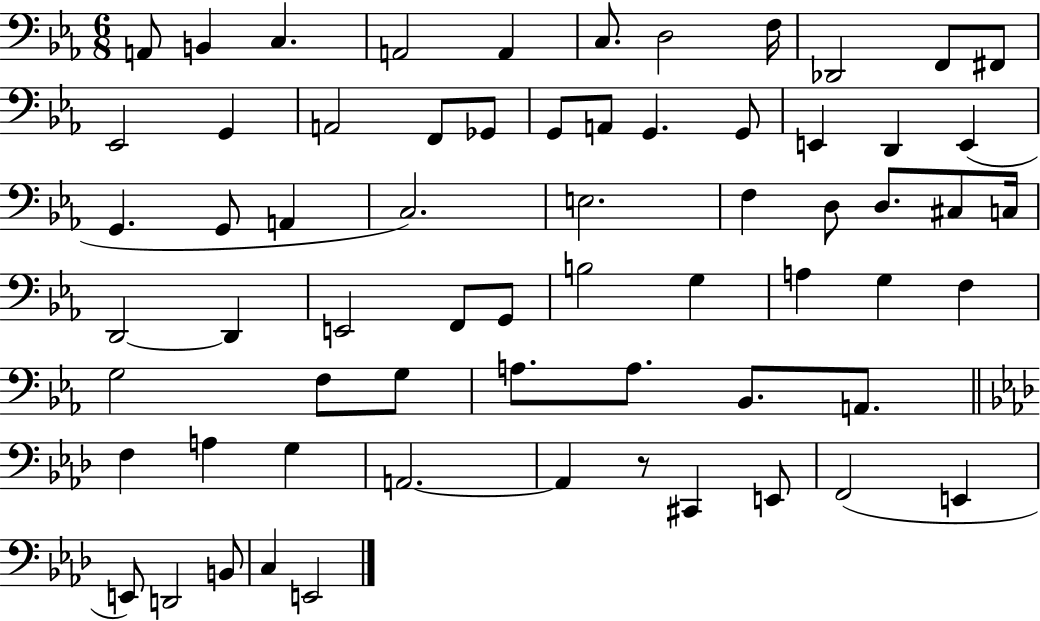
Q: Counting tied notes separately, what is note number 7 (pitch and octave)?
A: D3